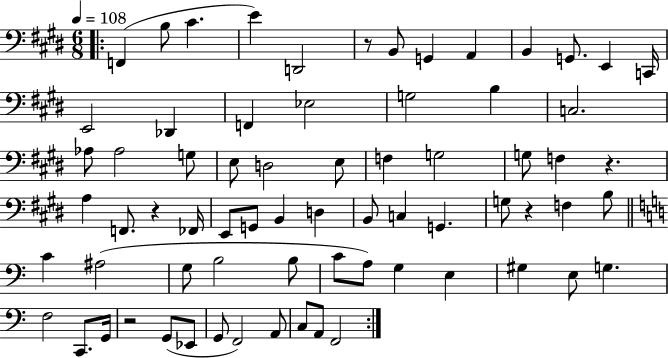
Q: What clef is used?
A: bass